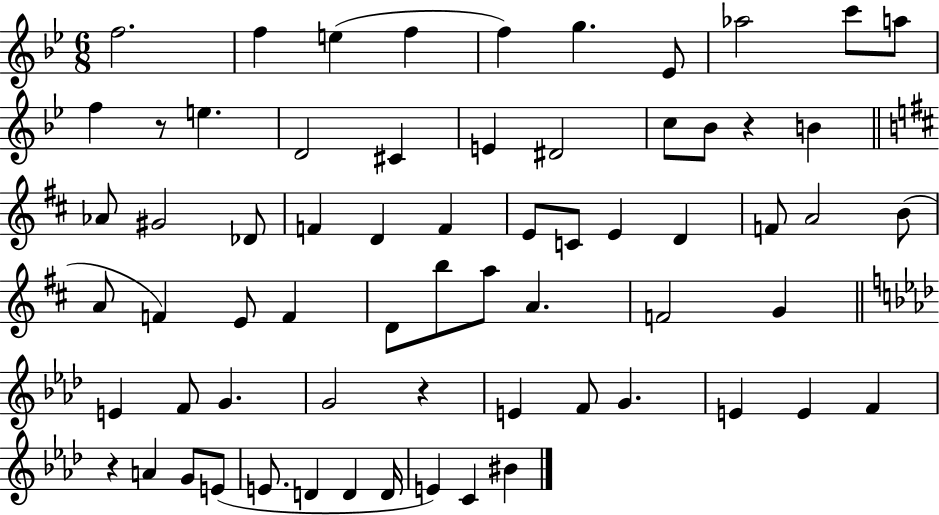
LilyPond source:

{
  \clef treble
  \numericTimeSignature
  \time 6/8
  \key bes \major
  f''2. | f''4 e''4( f''4 | f''4) g''4. ees'8 | aes''2 c'''8 a''8 | \break f''4 r8 e''4. | d'2 cis'4 | e'4 dis'2 | c''8 bes'8 r4 b'4 | \break \bar "||" \break \key d \major aes'8 gis'2 des'8 | f'4 d'4 f'4 | e'8 c'8 e'4 d'4 | f'8 a'2 b'8( | \break a'8 f'4) e'8 f'4 | d'8 b''8 a''8 a'4. | f'2 g'4 | \bar "||" \break \key aes \major e'4 f'8 g'4. | g'2 r4 | e'4 f'8 g'4. | e'4 e'4 f'4 | \break r4 a'4 g'8 e'8( | e'8. d'4 d'4 d'16 | e'4) c'4 bis'4 | \bar "|."
}